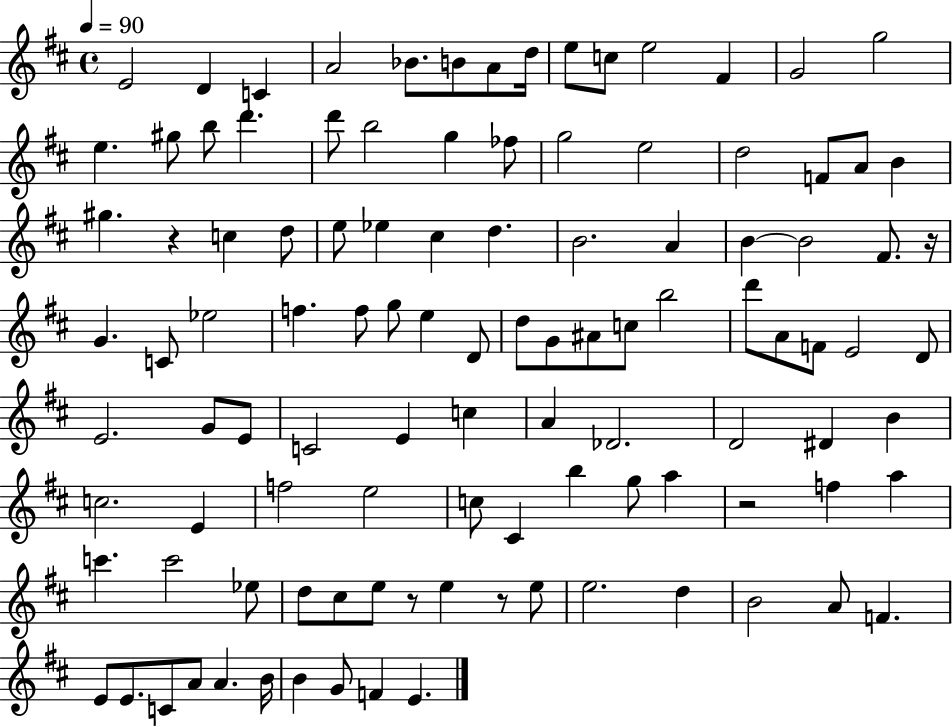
{
  \clef treble
  \time 4/4
  \defaultTimeSignature
  \key d \major
  \tempo 4 = 90
  e'2 d'4 c'4 | a'2 bes'8. b'8 a'8 d''16 | e''8 c''8 e''2 fis'4 | g'2 g''2 | \break e''4. gis''8 b''8 d'''4. | d'''8 b''2 g''4 fes''8 | g''2 e''2 | d''2 f'8 a'8 b'4 | \break gis''4. r4 c''4 d''8 | e''8 ees''4 cis''4 d''4. | b'2. a'4 | b'4~ b'2 fis'8. r16 | \break g'4. c'8 ees''2 | f''4. f''8 g''8 e''4 d'8 | d''8 g'8 ais'8 c''8 b''2 | d'''8 a'8 f'8 e'2 d'8 | \break e'2. g'8 e'8 | c'2 e'4 c''4 | a'4 des'2. | d'2 dis'4 b'4 | \break c''2. e'4 | f''2 e''2 | c''8 cis'4 b''4 g''8 a''4 | r2 f''4 a''4 | \break c'''4. c'''2 ees''8 | d''8 cis''8 e''8 r8 e''4 r8 e''8 | e''2. d''4 | b'2 a'8 f'4. | \break e'8 e'8. c'8 a'8 a'4. b'16 | b'4 g'8 f'4 e'4. | \bar "|."
}